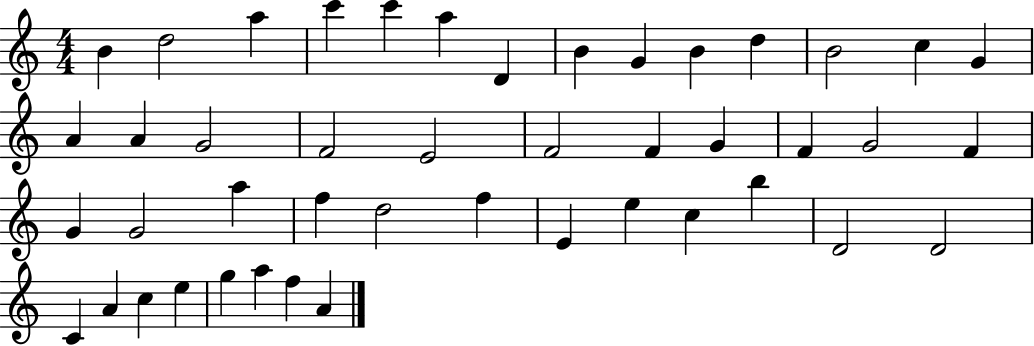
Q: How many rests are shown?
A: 0